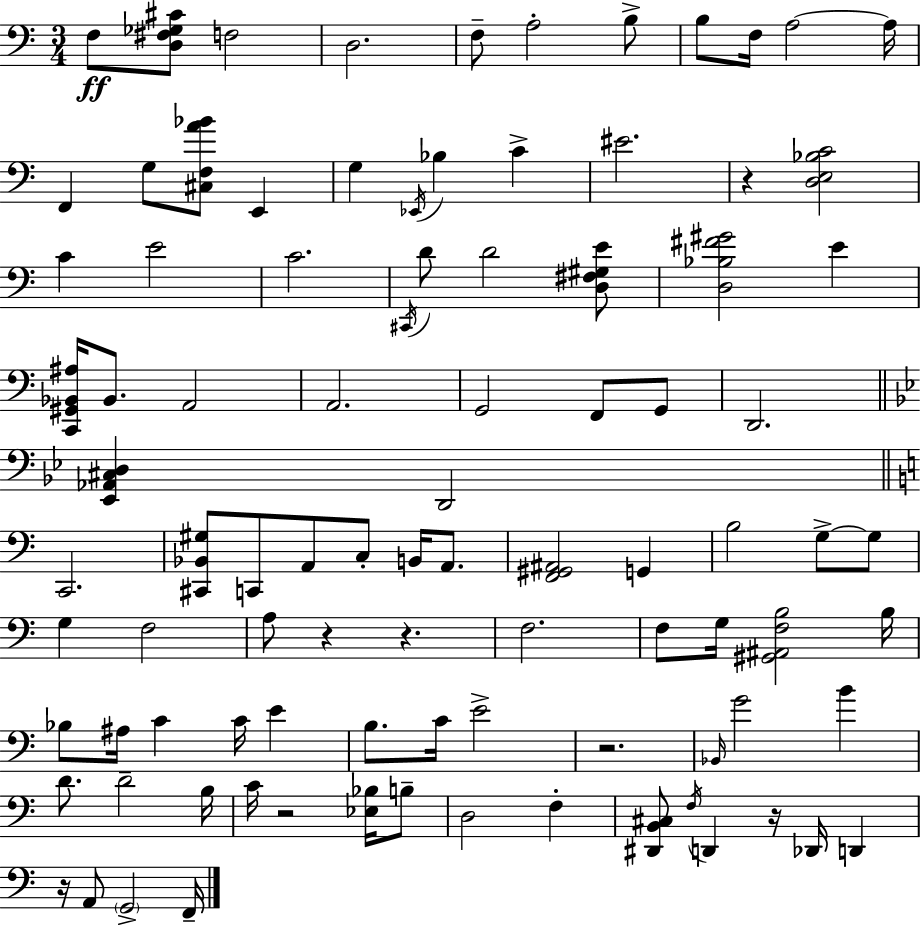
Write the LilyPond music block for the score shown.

{
  \clef bass
  \numericTimeSignature
  \time 3/4
  \key c \major
  f8\ff <d fis ges cis'>8 f2 | d2. | f8-- a2-. b8-> | b8 f16 a2~ a16 | \break f,4 g8 <cis f a' bes'>8 e,4 | g4 \acciaccatura { ees,16 } bes4 c'4-> | eis'2. | r4 <d e bes c'>2 | \break c'4 e'2 | c'2. | \acciaccatura { cis,16 } d'8 d'2 <d fis gis e'>8 | <d bes fis' gis'>2 e'4 | \break <c, gis, bes, ais>16 bes,8. a,2 | a,2. | g,2 f,8 g,8 | d,2. | \break \bar "||" \break \key g \minor <ees, aes, cis d>4 d,2 | \bar "||" \break \key a \minor c,2. | <cis, bes, gis>8 c,8 a,8 c8-. b,16 a,8. | <f, gis, ais,>2 g,4 | b2 g8->~ g8 | \break g4 f2 | a8 r4 r4. | f2. | f8 g16 <gis, ais, f b>2 b16 | \break bes8 ais16 c'4 c'16 e'4 | b8. c'16 e'2-> | r2. | \grace { bes,16 } g'2 b'4 | \break d'8. d'2-- b16 | c'16 r2 <ees bes>16 b8-- | d2 f4-. | <dis, b, cis>8 \acciaccatura { f16 } d,4 r16 des,16 d,4 | \break r16 a,8 \parenthesize g,2-> f,16-- | \bar "|."
}